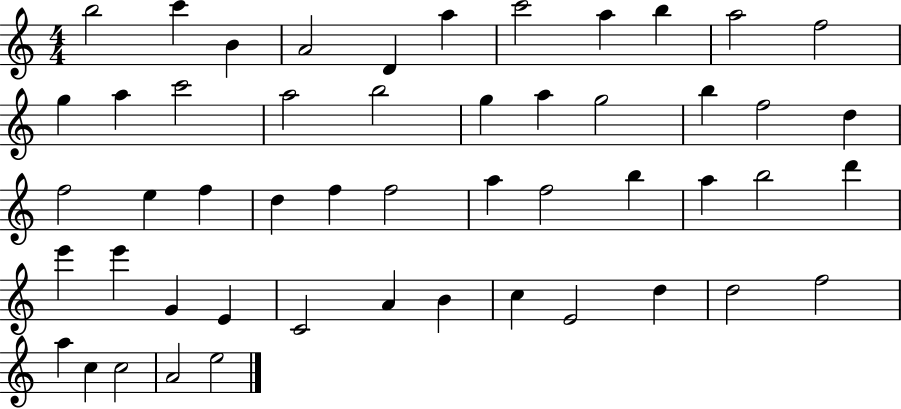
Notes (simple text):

B5/h C6/q B4/q A4/h D4/q A5/q C6/h A5/q B5/q A5/h F5/h G5/q A5/q C6/h A5/h B5/h G5/q A5/q G5/h B5/q F5/h D5/q F5/h E5/q F5/q D5/q F5/q F5/h A5/q F5/h B5/q A5/q B5/h D6/q E6/q E6/q G4/q E4/q C4/h A4/q B4/q C5/q E4/h D5/q D5/h F5/h A5/q C5/q C5/h A4/h E5/h